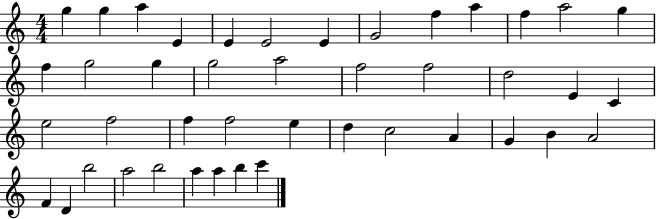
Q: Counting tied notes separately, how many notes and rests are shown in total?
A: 43